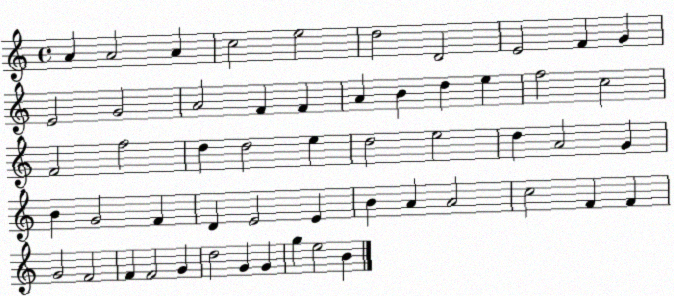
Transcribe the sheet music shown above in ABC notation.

X:1
T:
M:C
L:1/8
K:C
A2 A4 A2 | c4 e4 | d4 D4 | E4 F2 G2 |
E4 G4 | A4 F2 F2 | A2 B2 d2 e2 | f4 c4 |
F4 f4 | d2 d4 e2 | d4 e4 | d2 A4 G2 |
B2 G4 F2 | D2 E4 E2 | B2 A2 A4 | c4 F2 F2 |
G4 F4 | F2 F4 G2 | d4 G2 G2 | g2 e4 B2 |]